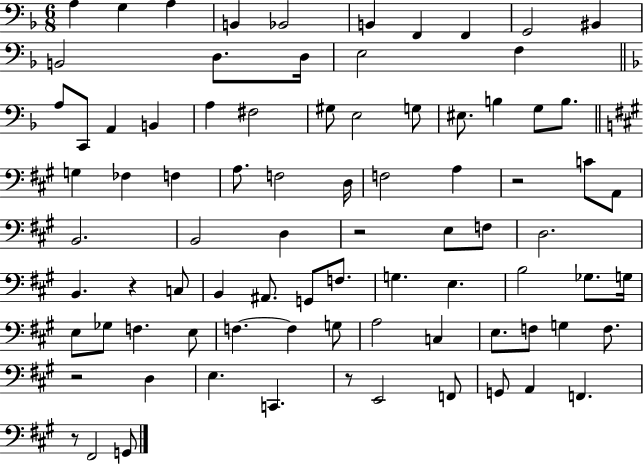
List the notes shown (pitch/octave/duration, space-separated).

A3/q G3/q A3/q B2/q Bb2/h B2/q F2/q F2/q G2/h B#2/q B2/h D3/e. D3/s E3/h F3/q A3/e C2/e A2/q B2/q A3/q F#3/h G#3/e E3/h G3/e E#3/e. B3/q G3/e B3/e. G3/q Fb3/q F3/q A3/e. F3/h D3/s F3/h A3/q R/h C4/e A2/e B2/h. B2/h D3/q R/h E3/e F3/e D3/h. B2/q. R/q C3/e B2/q A#2/e. G2/e F3/e. G3/q. E3/q. B3/h Gb3/e. G3/s E3/e Gb3/e F3/q. E3/e F3/q. F3/q G3/e A3/h C3/q E3/e. F3/e G3/q F3/e. R/h D3/q E3/q. C2/q. R/e E2/h F2/e G2/e A2/q F2/q. R/e F#2/h G2/e